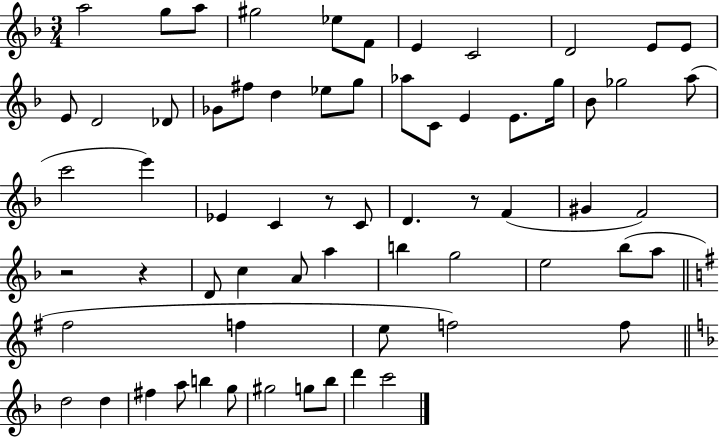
X:1
T:
M:3/4
L:1/8
K:F
a4 g a | ^g4 _e F | E2 C4 | D4 E E |
E D4 _D | _G ^f d2 _e =g | _a C E2 E3/2 g/2 | B _g4 (a |
c'4 e'2) | _E2 C2 z C | D3 z (F2 | ^G2 F4) |
z4 z2 | D c2 A a2 | =b2 g4 | e4 (b a ||
K:G
f4 =f2 | e =f4) =f ||
K:Dm
d4 d2 | ^f2 a =b2 g | ^g4 =g b | d'2 c'4 |]